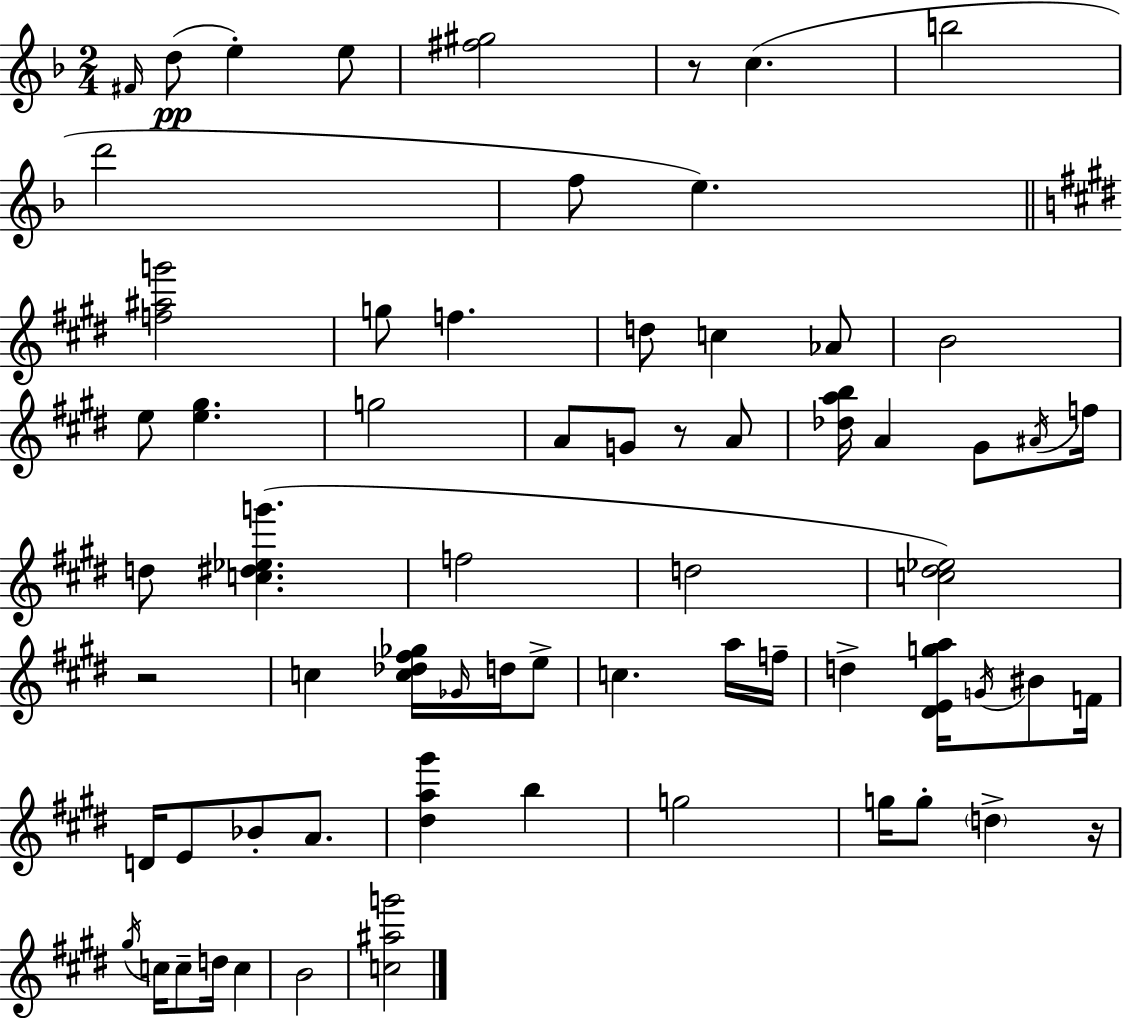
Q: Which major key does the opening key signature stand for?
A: F major